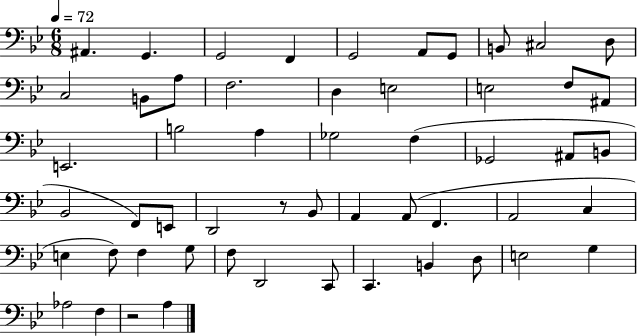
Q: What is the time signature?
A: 6/8